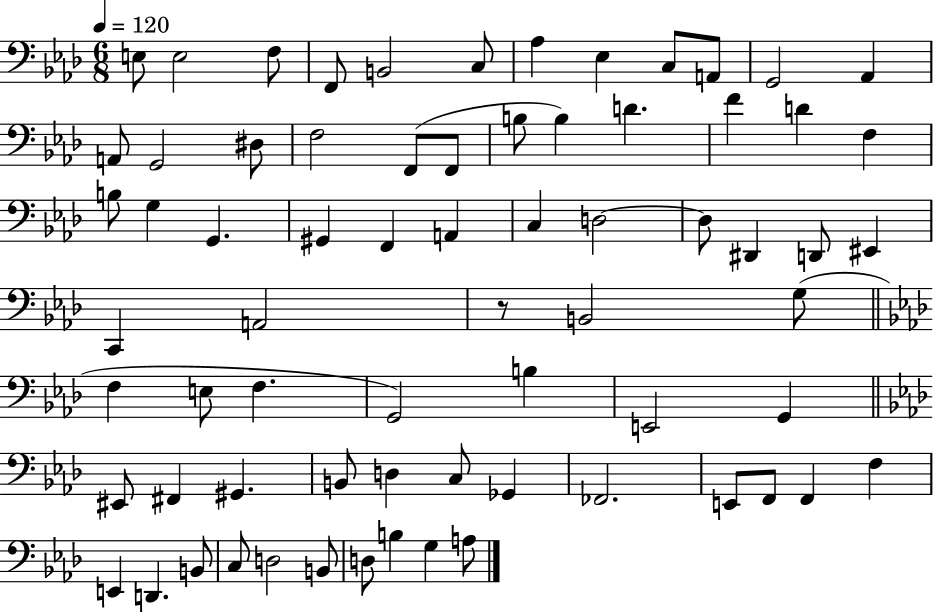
E3/e E3/h F3/e F2/e B2/h C3/e Ab3/q Eb3/q C3/e A2/e G2/h Ab2/q A2/e G2/h D#3/e F3/h F2/e F2/e B3/e B3/q D4/q. F4/q D4/q F3/q B3/e G3/q G2/q. G#2/q F2/q A2/q C3/q D3/h D3/e D#2/q D2/e E#2/q C2/q A2/h R/e B2/h G3/e F3/q E3/e F3/q. G2/h B3/q E2/h G2/q E#2/e F#2/q G#2/q. B2/e D3/q C3/e Gb2/q Fb2/h. E2/e F2/e F2/q F3/q E2/q D2/q. B2/e C3/e D3/h B2/e D3/e B3/q G3/q A3/e